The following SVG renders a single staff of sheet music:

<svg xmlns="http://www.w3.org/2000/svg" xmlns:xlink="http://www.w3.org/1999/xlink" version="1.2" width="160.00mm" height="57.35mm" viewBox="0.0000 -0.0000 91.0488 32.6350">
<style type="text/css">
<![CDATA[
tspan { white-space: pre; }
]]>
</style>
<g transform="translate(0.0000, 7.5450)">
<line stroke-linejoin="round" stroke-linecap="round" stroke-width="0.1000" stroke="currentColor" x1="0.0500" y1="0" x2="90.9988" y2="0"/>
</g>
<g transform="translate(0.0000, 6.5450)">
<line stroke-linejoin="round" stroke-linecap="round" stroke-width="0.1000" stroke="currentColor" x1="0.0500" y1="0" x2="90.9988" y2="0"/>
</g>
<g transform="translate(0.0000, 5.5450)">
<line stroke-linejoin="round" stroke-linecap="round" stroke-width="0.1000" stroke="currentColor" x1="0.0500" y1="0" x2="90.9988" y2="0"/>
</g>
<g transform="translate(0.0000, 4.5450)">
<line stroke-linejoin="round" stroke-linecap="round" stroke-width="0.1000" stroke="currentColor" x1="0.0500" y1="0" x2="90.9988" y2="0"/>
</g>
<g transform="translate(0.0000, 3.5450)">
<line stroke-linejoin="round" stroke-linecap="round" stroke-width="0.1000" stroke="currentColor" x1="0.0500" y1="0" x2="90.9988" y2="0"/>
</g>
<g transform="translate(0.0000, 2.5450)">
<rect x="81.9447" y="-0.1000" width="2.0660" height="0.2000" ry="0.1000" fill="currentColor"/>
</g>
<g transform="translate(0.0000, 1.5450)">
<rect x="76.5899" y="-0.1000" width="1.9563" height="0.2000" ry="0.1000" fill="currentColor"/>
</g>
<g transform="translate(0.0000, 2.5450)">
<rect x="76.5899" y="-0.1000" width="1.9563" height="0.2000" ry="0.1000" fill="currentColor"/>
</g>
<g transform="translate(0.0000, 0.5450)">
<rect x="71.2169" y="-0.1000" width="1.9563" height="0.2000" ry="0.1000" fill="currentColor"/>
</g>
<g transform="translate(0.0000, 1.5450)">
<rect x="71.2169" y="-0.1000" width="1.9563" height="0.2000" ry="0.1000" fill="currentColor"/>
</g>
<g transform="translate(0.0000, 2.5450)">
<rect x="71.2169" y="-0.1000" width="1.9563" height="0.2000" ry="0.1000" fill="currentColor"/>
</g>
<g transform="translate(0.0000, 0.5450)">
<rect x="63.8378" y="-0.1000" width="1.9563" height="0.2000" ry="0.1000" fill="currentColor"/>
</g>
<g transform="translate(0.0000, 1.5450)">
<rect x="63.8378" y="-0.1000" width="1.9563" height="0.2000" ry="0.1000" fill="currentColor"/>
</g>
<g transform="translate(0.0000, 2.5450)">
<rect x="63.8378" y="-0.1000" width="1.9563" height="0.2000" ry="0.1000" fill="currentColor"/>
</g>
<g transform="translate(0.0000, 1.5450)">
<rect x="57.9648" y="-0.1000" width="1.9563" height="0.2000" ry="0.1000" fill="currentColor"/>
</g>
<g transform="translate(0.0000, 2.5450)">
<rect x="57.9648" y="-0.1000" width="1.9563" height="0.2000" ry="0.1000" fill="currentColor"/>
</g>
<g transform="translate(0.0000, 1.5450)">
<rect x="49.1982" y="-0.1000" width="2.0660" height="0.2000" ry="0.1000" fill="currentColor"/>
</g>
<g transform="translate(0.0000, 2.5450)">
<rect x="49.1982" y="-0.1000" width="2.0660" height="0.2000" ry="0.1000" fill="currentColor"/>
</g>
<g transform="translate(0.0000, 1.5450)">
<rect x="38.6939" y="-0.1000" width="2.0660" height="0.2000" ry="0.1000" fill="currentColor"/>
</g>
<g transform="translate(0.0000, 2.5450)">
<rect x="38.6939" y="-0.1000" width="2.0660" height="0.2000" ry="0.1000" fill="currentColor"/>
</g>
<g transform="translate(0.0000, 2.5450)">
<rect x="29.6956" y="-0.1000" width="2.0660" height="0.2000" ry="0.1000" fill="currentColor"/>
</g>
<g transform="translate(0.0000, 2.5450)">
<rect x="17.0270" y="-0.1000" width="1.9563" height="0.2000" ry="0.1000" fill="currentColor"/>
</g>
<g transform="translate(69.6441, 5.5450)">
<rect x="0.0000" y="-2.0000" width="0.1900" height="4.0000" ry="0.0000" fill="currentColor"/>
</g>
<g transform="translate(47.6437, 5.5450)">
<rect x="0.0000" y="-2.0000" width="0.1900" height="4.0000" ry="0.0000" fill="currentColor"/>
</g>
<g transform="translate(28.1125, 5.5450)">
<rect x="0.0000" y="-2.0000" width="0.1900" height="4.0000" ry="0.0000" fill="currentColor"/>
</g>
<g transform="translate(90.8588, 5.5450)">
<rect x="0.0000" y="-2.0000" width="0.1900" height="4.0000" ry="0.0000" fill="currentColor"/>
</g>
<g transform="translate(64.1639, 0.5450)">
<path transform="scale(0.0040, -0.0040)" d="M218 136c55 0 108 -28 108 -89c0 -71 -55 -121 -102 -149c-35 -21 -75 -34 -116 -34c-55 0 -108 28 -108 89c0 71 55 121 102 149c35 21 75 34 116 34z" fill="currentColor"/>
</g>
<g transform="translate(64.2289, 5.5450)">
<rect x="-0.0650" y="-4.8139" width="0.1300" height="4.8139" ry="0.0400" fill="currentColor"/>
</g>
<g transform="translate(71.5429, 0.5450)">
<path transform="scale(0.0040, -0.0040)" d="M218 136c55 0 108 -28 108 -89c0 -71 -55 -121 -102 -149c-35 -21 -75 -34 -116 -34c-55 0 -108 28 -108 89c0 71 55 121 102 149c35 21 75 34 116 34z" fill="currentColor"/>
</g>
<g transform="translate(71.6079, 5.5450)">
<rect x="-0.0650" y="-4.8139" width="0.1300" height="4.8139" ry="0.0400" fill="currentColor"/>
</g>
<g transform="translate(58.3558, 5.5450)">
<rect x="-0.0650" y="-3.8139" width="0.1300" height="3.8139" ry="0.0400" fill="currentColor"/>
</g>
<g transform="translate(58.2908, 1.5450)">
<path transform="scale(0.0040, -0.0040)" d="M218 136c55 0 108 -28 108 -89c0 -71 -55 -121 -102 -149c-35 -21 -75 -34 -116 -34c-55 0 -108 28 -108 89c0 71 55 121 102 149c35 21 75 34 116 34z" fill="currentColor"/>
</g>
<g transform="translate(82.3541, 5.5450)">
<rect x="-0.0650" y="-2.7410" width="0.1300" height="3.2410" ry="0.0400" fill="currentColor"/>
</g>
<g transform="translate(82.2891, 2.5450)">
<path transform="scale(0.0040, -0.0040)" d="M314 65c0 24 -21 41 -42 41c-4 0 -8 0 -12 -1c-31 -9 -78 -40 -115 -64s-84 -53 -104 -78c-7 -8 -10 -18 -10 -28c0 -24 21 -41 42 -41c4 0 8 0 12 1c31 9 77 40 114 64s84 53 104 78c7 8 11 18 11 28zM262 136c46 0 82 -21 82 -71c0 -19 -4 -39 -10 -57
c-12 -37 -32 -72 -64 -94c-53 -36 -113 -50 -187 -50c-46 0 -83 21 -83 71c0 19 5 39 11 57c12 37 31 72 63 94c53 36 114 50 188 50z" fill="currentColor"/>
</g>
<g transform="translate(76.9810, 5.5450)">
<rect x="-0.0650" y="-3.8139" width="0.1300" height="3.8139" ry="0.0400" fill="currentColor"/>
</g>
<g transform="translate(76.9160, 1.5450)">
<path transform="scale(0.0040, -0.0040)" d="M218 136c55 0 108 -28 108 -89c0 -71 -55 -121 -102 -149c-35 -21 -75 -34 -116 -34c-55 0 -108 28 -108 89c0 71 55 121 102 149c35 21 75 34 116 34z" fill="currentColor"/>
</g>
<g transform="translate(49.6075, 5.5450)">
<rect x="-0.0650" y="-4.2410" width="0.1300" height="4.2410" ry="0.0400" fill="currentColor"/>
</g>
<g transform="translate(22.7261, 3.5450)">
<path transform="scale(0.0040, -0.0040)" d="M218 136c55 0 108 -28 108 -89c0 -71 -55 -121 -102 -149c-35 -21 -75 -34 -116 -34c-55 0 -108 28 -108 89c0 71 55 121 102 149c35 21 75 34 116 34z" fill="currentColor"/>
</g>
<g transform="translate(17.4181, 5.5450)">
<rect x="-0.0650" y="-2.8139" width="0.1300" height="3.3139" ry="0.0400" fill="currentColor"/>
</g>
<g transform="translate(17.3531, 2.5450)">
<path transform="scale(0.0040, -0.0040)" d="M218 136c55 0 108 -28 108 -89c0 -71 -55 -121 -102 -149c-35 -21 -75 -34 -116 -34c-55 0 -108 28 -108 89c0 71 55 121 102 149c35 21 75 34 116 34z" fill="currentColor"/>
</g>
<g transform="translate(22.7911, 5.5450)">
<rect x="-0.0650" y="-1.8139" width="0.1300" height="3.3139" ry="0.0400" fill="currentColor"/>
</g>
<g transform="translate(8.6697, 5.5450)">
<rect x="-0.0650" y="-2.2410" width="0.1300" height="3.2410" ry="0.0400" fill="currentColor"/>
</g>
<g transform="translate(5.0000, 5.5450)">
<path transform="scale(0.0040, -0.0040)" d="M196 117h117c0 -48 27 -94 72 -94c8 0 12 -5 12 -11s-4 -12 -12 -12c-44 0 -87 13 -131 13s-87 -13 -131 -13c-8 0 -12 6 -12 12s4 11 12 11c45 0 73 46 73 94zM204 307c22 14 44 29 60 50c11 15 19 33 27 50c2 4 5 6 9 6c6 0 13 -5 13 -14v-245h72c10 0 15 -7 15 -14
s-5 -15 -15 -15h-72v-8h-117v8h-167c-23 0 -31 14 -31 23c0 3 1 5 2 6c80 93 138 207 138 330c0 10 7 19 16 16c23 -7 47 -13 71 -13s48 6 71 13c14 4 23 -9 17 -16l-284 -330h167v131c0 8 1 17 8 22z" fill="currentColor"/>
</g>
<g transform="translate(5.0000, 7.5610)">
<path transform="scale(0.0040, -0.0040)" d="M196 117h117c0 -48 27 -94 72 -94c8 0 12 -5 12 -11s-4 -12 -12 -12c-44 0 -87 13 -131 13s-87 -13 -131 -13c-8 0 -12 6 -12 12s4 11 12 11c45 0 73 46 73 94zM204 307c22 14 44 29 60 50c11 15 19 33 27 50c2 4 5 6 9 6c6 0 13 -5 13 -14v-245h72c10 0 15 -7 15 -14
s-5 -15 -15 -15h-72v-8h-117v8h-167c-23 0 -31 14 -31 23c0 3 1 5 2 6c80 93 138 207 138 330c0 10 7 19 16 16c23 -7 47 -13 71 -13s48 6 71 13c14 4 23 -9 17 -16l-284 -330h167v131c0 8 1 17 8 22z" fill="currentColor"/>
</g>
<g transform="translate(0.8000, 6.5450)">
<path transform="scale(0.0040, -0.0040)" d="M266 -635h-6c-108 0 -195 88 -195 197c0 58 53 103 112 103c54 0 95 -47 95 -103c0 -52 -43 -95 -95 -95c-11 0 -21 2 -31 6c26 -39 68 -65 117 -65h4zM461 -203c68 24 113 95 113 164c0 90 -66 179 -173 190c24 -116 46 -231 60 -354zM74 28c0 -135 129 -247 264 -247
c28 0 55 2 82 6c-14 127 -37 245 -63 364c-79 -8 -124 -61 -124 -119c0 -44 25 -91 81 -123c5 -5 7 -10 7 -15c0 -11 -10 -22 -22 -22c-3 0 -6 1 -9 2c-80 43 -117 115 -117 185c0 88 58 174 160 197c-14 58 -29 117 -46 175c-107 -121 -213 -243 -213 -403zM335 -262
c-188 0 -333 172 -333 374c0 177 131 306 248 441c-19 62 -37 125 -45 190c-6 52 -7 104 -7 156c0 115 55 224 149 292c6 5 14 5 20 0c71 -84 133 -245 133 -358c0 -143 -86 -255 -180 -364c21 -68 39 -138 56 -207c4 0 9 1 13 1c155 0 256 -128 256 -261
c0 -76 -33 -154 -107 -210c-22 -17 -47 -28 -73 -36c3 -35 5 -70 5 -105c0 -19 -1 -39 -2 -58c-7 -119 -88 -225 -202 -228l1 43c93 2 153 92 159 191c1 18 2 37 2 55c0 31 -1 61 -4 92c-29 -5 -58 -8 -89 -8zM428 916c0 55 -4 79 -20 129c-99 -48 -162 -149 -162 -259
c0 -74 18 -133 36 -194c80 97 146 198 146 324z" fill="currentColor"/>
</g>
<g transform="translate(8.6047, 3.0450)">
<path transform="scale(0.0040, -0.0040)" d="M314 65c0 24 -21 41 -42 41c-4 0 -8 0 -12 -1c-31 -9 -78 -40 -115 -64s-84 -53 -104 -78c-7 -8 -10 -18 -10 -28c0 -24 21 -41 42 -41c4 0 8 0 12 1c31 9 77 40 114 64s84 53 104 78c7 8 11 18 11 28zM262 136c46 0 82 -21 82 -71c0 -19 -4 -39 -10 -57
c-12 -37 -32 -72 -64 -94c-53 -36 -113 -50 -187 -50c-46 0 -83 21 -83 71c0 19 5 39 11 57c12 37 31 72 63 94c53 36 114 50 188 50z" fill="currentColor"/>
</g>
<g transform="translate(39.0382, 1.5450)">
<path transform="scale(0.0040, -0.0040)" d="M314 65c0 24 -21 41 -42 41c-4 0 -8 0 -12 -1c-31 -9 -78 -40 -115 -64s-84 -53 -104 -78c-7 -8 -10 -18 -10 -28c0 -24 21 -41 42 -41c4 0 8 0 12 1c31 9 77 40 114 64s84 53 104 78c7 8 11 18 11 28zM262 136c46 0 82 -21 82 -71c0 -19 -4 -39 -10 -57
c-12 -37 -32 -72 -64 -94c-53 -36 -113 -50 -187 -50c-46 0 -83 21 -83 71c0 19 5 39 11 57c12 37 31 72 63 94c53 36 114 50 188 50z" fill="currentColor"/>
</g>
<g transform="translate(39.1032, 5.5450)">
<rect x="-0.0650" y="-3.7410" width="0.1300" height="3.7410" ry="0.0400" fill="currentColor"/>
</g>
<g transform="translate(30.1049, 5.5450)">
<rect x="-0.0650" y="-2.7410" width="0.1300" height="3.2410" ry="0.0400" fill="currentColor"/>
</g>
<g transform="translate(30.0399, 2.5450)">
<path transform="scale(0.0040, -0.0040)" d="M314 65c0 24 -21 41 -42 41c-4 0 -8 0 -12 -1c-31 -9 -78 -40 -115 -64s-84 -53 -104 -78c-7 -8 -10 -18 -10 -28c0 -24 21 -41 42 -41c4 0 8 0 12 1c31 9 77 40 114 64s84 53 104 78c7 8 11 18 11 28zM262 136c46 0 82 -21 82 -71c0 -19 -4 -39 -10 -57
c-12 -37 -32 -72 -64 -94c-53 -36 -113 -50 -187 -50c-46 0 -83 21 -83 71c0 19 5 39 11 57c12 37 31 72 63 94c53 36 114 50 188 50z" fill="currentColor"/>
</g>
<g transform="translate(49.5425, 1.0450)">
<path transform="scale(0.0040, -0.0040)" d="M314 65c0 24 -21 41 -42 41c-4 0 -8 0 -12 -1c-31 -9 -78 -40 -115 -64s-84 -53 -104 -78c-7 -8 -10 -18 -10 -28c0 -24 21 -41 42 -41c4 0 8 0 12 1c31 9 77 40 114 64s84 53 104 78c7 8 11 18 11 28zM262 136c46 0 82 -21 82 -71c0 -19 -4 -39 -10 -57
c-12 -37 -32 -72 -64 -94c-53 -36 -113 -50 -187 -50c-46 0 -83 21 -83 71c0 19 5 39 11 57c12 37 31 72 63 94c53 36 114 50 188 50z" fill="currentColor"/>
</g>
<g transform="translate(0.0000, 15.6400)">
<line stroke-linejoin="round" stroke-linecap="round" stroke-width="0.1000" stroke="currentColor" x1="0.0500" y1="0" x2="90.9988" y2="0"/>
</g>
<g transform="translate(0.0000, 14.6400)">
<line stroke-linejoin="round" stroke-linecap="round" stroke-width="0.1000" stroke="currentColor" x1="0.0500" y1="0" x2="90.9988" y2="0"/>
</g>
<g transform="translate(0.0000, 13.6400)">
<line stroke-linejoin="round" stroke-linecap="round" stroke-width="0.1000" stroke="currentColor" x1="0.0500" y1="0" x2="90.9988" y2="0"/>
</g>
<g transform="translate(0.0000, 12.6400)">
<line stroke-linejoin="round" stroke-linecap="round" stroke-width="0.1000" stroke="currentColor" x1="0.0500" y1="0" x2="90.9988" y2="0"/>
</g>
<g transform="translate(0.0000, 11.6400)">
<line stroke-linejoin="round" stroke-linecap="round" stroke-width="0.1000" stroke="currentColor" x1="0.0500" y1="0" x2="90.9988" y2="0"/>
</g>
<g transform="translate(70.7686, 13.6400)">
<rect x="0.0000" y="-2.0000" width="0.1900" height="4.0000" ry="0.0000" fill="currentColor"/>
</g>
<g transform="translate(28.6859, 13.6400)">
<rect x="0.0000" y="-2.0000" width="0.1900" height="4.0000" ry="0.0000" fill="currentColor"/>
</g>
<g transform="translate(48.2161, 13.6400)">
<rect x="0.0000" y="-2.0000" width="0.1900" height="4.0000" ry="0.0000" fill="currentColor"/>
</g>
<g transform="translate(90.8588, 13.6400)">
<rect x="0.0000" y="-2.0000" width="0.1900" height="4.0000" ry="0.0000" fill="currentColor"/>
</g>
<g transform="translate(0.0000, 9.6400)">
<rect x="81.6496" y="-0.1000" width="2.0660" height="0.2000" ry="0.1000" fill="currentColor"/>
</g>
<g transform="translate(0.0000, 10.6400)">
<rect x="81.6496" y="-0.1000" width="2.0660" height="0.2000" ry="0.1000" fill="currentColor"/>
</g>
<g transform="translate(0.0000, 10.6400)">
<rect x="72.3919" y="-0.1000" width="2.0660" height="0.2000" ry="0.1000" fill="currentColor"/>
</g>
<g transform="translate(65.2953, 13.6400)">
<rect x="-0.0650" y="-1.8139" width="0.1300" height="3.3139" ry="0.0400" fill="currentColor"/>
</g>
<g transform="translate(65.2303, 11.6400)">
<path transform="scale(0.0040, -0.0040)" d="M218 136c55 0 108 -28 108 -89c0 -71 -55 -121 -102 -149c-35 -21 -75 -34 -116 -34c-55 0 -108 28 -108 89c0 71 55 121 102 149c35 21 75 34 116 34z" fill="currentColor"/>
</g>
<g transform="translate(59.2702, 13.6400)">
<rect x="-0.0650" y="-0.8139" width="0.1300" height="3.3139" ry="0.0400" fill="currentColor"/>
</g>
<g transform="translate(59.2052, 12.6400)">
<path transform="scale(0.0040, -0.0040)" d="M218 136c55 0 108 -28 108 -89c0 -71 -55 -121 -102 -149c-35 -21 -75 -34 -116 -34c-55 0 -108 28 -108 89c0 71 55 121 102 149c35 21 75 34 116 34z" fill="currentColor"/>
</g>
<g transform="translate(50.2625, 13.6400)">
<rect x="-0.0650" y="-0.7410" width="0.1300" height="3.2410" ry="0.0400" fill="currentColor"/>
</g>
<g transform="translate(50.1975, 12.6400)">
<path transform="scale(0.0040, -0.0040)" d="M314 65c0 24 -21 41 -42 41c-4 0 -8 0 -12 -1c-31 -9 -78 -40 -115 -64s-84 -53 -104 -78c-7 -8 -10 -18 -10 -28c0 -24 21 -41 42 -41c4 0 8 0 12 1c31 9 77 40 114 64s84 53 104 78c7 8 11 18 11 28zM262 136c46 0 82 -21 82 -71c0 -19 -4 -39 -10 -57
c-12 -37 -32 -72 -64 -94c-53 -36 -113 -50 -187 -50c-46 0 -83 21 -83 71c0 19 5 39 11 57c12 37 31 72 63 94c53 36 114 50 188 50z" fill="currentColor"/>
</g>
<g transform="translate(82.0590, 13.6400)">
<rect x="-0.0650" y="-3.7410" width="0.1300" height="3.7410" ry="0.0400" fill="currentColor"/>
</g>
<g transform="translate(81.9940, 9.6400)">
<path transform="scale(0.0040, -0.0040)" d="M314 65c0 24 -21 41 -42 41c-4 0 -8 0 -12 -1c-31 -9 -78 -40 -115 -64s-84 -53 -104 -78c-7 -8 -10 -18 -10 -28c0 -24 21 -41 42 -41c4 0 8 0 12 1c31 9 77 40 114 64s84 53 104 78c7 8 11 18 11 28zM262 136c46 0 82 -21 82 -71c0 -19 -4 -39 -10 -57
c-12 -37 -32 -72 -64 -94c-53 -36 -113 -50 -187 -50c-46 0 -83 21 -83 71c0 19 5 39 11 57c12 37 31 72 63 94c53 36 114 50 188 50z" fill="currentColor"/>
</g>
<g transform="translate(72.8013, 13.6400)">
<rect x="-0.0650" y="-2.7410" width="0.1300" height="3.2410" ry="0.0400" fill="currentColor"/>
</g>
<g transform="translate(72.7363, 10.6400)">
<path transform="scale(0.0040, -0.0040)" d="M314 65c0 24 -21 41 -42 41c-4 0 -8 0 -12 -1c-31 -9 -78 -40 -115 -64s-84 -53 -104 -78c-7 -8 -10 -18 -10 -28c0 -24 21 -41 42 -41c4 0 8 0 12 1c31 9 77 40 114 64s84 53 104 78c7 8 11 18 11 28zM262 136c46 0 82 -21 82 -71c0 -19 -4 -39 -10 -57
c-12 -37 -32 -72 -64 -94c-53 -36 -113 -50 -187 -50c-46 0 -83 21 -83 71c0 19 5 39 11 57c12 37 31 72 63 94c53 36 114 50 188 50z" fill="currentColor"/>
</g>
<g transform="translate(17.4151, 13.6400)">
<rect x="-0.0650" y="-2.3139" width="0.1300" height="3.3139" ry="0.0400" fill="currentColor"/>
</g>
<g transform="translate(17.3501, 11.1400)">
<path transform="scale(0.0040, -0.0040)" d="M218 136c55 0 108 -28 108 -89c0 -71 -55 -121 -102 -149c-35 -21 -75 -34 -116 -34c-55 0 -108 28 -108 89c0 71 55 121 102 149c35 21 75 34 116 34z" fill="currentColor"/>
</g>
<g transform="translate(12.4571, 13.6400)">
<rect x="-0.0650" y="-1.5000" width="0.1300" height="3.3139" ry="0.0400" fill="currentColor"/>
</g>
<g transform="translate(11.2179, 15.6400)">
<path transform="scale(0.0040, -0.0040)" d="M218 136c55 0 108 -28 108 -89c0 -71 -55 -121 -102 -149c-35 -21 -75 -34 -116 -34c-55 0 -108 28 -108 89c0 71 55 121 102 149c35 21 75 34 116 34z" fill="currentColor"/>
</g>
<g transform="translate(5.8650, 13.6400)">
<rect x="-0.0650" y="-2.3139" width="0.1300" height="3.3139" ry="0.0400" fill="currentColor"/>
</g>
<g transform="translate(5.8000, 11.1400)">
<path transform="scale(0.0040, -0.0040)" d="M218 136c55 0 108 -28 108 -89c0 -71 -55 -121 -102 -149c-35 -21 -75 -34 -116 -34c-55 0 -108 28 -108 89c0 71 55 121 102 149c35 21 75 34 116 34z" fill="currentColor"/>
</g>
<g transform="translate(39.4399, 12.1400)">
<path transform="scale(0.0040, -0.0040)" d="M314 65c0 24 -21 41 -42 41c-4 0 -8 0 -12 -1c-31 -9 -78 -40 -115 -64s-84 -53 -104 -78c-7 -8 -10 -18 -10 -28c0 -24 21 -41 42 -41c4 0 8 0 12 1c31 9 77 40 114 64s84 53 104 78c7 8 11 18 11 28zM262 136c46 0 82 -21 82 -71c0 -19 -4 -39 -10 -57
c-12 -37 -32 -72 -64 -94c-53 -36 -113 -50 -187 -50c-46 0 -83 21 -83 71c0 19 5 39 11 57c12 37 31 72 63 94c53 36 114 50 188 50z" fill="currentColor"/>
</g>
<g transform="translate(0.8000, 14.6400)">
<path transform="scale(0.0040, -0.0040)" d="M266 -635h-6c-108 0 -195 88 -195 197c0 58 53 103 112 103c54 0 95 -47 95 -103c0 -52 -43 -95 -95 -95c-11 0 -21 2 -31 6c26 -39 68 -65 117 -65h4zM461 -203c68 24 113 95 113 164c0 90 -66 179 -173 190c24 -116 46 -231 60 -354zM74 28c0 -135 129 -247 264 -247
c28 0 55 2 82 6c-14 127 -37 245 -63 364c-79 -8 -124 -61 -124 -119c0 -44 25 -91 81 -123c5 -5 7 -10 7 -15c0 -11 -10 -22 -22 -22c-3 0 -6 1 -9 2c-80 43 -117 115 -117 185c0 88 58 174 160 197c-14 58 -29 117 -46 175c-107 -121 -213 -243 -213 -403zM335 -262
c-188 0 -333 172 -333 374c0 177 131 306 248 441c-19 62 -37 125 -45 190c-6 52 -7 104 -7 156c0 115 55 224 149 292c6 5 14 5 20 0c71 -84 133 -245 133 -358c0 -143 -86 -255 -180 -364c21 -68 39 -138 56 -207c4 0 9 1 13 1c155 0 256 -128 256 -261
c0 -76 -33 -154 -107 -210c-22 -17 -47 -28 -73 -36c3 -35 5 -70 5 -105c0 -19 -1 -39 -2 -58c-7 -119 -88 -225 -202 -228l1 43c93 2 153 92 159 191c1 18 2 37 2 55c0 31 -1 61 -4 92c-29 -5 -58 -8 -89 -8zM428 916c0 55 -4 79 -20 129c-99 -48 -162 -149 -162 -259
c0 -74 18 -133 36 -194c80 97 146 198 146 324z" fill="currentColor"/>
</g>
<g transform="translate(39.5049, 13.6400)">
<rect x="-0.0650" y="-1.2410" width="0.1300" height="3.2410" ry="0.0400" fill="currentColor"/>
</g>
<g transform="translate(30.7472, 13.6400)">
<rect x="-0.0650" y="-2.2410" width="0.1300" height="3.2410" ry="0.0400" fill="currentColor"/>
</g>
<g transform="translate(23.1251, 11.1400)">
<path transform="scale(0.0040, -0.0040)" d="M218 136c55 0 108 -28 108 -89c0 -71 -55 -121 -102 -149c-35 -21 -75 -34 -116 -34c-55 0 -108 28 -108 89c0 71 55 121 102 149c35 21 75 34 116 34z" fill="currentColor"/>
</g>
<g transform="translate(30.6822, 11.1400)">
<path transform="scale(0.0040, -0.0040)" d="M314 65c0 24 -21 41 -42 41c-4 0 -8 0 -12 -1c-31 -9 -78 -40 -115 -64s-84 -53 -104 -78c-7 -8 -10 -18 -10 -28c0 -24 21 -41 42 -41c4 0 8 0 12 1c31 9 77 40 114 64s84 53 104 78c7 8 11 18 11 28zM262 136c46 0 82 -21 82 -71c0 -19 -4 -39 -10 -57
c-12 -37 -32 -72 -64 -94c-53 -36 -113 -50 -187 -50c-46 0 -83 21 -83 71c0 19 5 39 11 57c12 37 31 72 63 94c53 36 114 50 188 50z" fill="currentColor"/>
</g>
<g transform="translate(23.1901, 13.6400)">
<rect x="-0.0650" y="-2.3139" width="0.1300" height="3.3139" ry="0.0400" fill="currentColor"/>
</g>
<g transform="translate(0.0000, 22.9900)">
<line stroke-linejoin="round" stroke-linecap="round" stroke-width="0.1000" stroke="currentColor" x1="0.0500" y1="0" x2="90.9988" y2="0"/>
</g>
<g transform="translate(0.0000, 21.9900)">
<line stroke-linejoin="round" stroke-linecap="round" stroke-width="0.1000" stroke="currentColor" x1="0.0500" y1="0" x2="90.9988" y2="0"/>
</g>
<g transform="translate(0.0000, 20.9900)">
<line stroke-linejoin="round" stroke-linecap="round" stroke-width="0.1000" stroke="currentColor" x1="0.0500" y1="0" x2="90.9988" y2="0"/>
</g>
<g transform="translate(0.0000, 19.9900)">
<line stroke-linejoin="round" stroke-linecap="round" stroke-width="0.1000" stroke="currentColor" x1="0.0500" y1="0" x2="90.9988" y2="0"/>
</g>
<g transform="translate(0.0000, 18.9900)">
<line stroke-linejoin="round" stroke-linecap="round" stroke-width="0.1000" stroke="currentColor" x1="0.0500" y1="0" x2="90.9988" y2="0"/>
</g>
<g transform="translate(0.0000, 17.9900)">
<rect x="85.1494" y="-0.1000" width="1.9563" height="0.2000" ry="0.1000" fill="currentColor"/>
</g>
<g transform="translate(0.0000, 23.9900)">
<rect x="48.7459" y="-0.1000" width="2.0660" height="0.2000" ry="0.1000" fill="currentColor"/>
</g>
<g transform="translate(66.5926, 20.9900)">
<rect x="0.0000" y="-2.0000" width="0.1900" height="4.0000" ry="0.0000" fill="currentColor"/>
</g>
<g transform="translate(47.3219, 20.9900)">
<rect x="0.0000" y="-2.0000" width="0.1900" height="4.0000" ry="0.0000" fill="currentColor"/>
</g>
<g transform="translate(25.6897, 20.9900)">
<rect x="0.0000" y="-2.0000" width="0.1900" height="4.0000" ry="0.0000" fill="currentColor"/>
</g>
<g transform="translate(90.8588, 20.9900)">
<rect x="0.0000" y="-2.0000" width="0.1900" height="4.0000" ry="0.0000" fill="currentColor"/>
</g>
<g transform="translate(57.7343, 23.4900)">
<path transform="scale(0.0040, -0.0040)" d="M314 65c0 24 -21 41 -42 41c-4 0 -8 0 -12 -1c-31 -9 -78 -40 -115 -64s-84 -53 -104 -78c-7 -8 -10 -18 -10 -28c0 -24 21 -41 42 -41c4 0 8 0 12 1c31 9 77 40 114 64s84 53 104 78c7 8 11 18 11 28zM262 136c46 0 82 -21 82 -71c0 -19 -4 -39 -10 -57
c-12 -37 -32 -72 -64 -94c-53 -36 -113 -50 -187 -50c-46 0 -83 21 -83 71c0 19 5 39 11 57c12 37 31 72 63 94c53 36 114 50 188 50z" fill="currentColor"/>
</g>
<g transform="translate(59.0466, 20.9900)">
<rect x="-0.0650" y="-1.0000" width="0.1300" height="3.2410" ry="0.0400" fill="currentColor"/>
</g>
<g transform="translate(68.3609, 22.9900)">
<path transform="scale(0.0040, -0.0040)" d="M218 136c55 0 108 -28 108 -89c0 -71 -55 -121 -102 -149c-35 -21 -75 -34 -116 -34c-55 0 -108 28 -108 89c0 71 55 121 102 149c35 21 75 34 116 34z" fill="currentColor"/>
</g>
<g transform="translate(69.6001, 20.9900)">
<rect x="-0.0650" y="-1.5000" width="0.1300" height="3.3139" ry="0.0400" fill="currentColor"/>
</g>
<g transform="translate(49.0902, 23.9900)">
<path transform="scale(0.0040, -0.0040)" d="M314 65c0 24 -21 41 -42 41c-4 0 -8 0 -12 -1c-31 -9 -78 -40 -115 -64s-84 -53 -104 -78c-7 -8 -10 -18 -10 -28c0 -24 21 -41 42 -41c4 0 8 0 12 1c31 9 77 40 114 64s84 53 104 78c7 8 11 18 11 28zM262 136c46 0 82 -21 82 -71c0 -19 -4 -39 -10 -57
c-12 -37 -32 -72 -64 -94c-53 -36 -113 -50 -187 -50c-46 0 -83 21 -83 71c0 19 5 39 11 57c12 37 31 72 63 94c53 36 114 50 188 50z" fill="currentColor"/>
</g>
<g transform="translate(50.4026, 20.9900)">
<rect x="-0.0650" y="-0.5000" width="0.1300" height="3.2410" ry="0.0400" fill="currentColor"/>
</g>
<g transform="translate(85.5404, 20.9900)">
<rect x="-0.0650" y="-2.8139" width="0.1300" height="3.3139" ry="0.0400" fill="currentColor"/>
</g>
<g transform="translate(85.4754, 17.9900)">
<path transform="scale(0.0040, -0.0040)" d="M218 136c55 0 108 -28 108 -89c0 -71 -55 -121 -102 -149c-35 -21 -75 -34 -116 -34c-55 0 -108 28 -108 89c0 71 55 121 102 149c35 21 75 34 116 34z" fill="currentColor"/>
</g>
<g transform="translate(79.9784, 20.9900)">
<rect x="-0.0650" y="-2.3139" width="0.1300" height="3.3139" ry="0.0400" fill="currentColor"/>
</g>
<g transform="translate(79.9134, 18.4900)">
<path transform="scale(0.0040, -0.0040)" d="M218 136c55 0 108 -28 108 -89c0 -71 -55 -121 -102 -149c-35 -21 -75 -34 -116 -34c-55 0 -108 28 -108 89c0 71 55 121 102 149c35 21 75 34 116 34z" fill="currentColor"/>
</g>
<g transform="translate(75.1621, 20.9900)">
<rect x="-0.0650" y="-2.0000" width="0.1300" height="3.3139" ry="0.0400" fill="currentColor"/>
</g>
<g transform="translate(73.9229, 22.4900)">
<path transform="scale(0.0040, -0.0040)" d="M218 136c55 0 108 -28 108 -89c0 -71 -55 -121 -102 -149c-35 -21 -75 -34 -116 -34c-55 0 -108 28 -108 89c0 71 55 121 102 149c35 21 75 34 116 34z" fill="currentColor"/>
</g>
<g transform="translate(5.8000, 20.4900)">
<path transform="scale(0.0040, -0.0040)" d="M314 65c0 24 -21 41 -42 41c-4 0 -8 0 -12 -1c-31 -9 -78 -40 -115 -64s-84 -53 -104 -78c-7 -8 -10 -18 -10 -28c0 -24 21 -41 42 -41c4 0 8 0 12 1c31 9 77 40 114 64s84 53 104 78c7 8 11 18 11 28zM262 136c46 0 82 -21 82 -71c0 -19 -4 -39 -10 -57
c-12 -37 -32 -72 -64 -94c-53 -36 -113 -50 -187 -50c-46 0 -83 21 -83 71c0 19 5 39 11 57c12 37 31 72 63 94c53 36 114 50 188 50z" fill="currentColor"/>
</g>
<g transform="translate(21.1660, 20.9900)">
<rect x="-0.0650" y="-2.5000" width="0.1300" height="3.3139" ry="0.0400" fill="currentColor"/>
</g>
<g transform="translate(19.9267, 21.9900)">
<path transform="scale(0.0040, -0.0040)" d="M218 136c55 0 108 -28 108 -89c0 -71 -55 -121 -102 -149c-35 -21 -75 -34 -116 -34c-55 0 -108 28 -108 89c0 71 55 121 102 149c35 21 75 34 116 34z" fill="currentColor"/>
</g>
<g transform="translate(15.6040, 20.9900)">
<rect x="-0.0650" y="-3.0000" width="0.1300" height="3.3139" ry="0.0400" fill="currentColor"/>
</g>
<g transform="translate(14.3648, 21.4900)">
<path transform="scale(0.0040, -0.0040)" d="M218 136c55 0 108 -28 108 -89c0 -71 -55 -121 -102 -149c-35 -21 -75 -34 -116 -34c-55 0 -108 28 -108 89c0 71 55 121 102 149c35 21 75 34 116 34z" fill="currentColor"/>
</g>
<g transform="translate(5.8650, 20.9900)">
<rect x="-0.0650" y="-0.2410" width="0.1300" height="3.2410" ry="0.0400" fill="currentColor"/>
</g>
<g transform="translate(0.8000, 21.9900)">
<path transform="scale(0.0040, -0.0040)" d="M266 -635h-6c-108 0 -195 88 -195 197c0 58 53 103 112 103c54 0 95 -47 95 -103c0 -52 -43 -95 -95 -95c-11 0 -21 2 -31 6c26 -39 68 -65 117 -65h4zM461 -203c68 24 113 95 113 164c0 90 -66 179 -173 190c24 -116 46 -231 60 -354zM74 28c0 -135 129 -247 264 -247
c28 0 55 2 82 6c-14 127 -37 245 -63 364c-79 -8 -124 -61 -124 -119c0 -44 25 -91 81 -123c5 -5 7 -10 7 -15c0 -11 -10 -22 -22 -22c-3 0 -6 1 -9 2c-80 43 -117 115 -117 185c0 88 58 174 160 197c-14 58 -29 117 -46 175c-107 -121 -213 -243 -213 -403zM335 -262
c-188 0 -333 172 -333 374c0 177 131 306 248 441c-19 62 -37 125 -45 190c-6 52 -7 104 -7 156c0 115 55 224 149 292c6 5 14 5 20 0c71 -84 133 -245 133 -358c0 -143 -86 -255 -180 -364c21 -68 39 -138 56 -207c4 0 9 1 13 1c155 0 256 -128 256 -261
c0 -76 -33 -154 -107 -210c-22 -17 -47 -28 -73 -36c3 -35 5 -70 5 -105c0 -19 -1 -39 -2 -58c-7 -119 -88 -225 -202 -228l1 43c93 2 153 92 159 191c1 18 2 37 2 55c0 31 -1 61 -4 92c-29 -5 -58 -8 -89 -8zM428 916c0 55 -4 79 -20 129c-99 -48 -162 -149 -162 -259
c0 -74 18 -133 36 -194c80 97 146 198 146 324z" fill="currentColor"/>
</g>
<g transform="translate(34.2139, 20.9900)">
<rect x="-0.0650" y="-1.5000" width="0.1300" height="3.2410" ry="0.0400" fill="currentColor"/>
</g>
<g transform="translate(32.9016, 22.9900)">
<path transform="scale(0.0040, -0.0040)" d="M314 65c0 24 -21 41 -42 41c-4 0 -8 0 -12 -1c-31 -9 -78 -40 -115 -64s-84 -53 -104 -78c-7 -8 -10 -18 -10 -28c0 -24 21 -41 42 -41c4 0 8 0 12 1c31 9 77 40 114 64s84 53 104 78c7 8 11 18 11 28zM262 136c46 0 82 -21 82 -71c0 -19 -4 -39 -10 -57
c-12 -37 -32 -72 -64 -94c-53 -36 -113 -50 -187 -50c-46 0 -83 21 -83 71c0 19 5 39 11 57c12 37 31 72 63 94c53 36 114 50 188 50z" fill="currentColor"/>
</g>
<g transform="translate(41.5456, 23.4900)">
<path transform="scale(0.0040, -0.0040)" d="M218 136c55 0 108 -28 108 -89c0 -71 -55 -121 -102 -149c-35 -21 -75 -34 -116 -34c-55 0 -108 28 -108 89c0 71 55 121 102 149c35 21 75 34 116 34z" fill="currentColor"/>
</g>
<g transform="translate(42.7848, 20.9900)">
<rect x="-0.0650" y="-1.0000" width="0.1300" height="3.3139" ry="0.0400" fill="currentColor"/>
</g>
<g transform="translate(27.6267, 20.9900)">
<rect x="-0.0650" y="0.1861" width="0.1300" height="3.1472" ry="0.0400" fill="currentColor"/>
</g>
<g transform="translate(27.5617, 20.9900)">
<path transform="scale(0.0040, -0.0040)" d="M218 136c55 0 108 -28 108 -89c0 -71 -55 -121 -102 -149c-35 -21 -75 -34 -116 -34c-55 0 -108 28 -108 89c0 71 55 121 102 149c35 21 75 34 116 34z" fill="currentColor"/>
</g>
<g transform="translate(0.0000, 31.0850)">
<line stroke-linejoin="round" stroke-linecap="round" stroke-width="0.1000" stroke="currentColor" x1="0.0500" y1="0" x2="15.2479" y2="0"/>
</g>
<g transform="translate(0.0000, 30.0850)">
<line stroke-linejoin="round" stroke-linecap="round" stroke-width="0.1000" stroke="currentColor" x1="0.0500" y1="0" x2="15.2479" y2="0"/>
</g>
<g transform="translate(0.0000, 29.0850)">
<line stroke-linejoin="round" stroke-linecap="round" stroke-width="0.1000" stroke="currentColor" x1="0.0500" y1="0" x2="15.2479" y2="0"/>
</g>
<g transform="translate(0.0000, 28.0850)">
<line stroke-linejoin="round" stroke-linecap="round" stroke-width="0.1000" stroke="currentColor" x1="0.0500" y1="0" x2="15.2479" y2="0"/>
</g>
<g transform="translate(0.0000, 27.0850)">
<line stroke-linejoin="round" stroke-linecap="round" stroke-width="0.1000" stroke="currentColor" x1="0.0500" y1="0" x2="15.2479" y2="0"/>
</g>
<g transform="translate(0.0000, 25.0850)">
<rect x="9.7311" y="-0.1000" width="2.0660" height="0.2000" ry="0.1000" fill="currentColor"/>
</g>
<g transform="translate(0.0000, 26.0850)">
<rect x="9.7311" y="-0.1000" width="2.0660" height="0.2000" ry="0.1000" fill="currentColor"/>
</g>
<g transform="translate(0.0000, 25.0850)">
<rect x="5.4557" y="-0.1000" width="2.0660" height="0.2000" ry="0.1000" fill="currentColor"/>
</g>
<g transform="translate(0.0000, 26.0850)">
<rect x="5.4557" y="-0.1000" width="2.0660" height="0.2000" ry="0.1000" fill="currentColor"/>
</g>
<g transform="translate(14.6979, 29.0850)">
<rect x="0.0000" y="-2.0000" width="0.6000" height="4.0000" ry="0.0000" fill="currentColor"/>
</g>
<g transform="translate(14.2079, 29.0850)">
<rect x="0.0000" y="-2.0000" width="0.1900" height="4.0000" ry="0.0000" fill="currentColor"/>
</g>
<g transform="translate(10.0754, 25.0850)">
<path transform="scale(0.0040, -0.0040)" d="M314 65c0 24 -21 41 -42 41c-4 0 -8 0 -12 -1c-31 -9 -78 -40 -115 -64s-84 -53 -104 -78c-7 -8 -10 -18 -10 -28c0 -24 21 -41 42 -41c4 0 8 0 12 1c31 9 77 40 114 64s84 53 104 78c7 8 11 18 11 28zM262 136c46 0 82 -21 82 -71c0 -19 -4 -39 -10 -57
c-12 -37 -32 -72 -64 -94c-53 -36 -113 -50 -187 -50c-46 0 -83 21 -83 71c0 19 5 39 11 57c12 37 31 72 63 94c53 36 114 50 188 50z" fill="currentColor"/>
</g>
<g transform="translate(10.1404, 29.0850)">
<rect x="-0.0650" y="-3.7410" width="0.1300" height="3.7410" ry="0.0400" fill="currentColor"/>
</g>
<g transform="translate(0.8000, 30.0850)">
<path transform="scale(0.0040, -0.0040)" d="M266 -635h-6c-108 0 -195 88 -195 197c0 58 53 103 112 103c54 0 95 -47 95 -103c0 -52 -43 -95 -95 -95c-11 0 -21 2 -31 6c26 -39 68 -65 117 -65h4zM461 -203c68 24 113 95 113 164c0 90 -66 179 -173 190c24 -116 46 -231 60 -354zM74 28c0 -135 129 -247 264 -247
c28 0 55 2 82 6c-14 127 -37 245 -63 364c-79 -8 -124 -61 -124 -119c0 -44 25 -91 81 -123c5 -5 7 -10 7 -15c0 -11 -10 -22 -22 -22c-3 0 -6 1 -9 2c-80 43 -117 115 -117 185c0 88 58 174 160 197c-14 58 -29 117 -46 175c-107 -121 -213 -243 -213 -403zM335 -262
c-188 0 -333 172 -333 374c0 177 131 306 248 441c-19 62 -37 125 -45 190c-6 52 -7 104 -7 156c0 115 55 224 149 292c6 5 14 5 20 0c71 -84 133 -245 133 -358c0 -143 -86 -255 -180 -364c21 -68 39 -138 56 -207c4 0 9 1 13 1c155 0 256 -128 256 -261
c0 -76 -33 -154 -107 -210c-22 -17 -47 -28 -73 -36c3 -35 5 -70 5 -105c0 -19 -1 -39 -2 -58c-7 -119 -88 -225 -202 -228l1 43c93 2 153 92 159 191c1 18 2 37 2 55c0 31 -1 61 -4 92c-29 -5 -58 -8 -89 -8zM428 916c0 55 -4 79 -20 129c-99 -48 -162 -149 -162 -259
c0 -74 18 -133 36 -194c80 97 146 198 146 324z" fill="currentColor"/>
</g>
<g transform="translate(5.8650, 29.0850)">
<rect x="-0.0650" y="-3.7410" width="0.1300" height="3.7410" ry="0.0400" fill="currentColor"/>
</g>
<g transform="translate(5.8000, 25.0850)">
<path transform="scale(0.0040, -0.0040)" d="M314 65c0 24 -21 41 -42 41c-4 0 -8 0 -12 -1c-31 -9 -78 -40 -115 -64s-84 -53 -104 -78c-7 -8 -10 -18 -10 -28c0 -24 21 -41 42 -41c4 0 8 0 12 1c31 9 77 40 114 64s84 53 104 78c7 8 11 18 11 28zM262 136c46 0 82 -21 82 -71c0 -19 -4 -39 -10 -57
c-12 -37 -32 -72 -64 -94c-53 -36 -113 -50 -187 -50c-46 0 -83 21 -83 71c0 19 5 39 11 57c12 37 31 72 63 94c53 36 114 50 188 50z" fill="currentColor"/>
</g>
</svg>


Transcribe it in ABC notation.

X:1
T:
M:4/4
L:1/8
K:C
g4 a2 f2 | a4 c'4 | d'4 c'2 e'2 | e'2 c'2 a4 |
g2 E2 g2 g2 | g4 e4 | d4 d2 f2 | a4 c'4 |
c4 A2 G2 | B2 E4 D2 | C4 D4 | E2 F2 g2 a2 |
c'4 c'4 |]